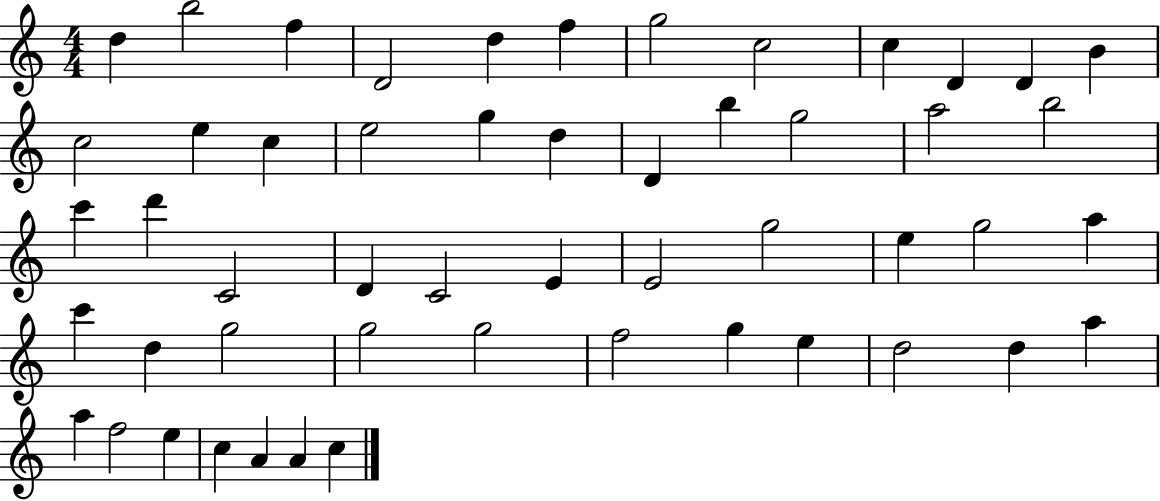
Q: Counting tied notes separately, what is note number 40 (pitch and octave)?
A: F5